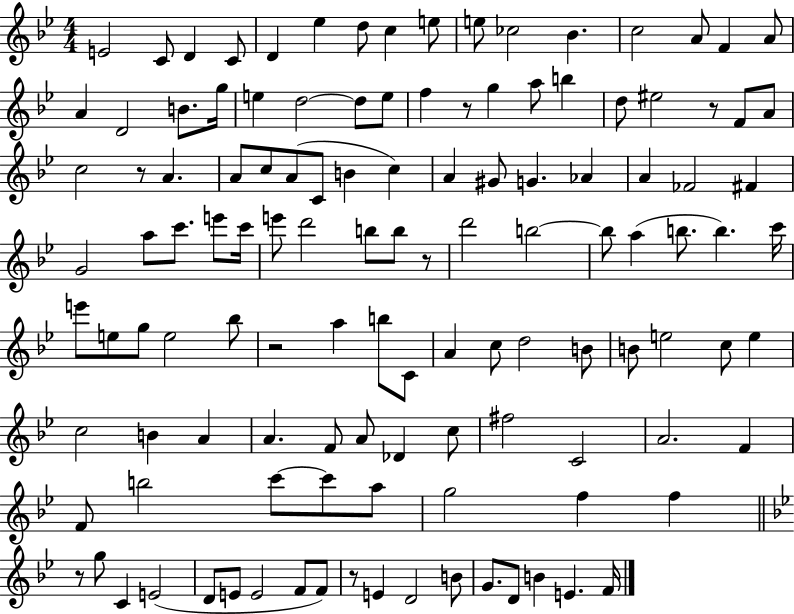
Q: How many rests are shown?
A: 7